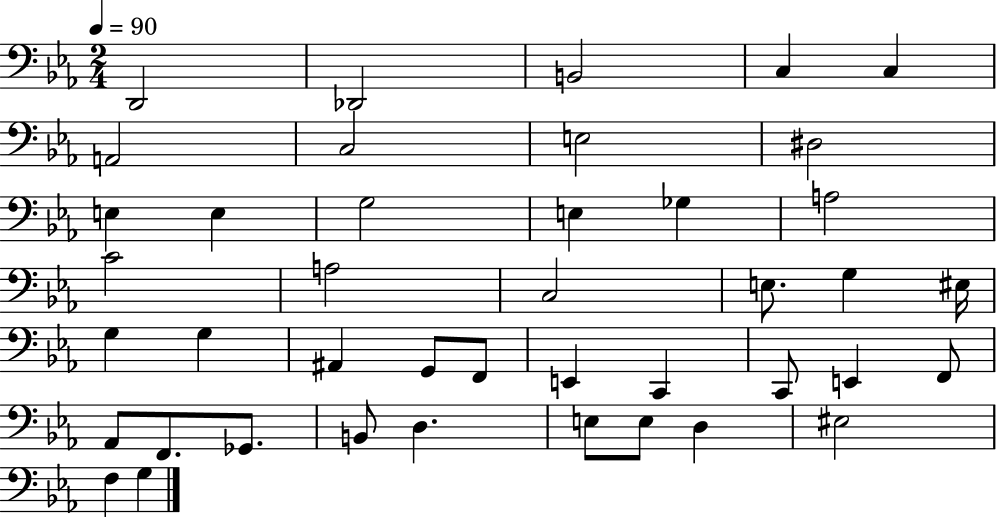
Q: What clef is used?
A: bass